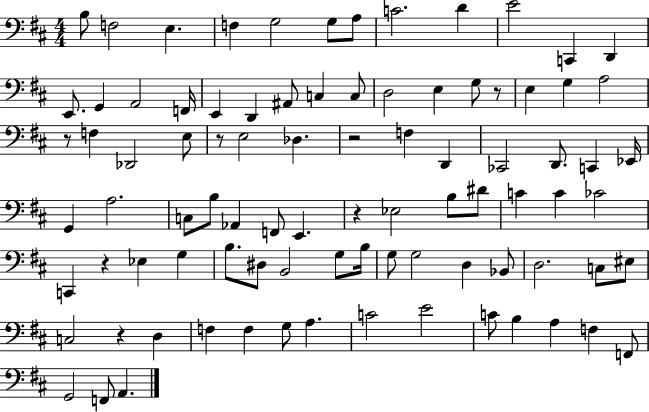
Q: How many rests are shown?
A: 7